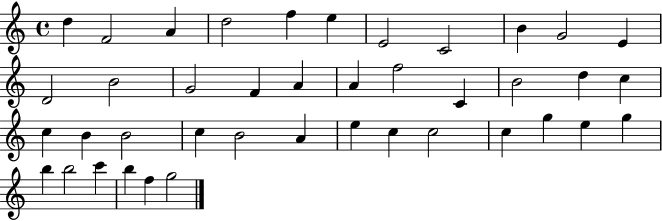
D5/q F4/h A4/q D5/h F5/q E5/q E4/h C4/h B4/q G4/h E4/q D4/h B4/h G4/h F4/q A4/q A4/q F5/h C4/q B4/h D5/q C5/q C5/q B4/q B4/h C5/q B4/h A4/q E5/q C5/q C5/h C5/q G5/q E5/q G5/q B5/q B5/h C6/q B5/q F5/q G5/h